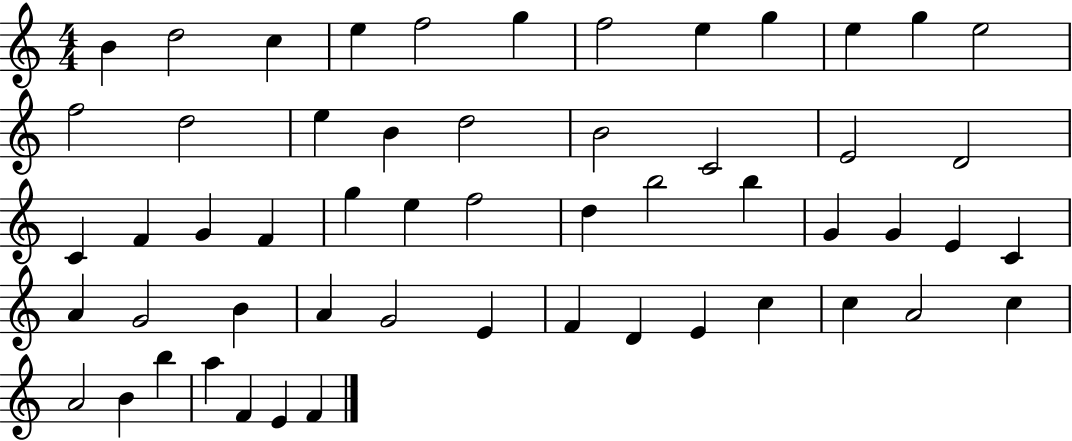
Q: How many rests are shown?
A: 0